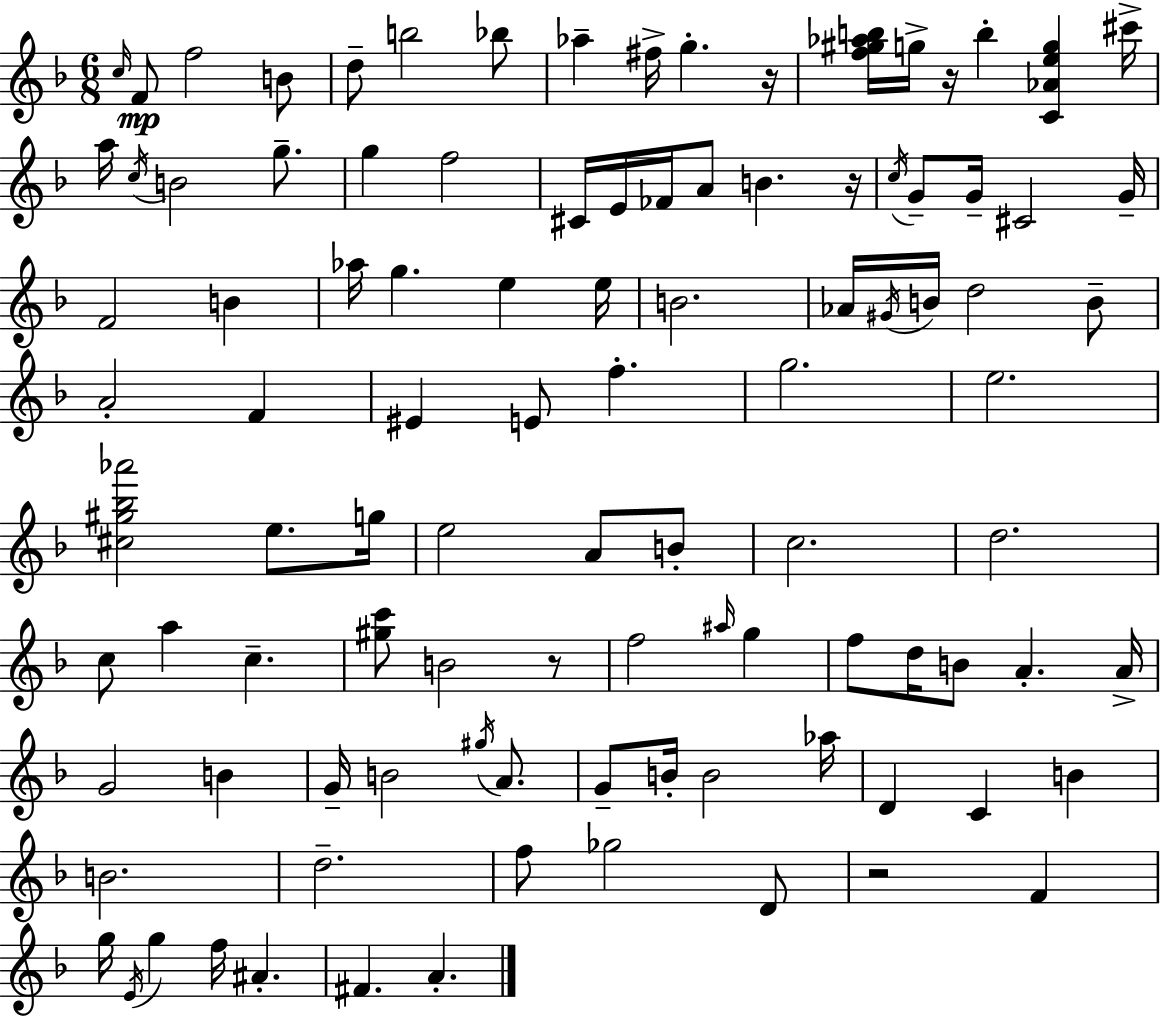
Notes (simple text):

{C5/s} F4/e F5/h B4/e D5/e B5/h Bb5/e Ab5/q F#5/s G5/q. R/s [F5,G#5,Ab5,B5]/s G5/s R/s B5/q [C4,Ab4,E5,G5]/q C#6/s A5/s {C5/s} B4/h G5/e. G5/q F5/h C#4/s E4/s Fb4/s A4/e B4/q. R/s {C5/s} G4/e G4/s C#4/h G4/s F4/h B4/q Ab5/s G5/q. E5/q E5/s B4/h. Ab4/s {G#4/s} B4/s D5/h B4/e A4/h F4/q E#4/q E4/e F5/q. G5/h. E5/h. [C#5,G#5,Bb5,Ab6]/h E5/e. G5/s E5/h A4/e B4/e C5/h. D5/h. C5/e A5/q C5/q. [G#5,C6]/e B4/h R/e F5/h {A#5/s} G5/q F5/e D5/s B4/e A4/q. A4/s G4/h B4/q G4/s B4/h {G#5/s} A4/e. G4/e B4/s B4/h Ab5/s D4/q C4/q B4/q B4/h. D5/h. F5/e Gb5/h D4/e R/h F4/q G5/s {E4/s} G5/q F5/s A#4/q. F#4/q. A4/q.